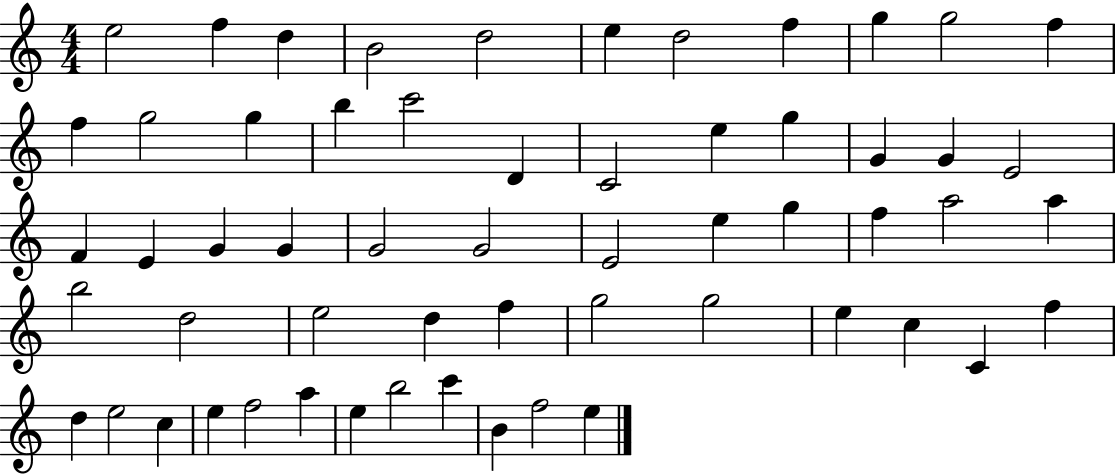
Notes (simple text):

E5/h F5/q D5/q B4/h D5/h E5/q D5/h F5/q G5/q G5/h F5/q F5/q G5/h G5/q B5/q C6/h D4/q C4/h E5/q G5/q G4/q G4/q E4/h F4/q E4/q G4/q G4/q G4/h G4/h E4/h E5/q G5/q F5/q A5/h A5/q B5/h D5/h E5/h D5/q F5/q G5/h G5/h E5/q C5/q C4/q F5/q D5/q E5/h C5/q E5/q F5/h A5/q E5/q B5/h C6/q B4/q F5/h E5/q